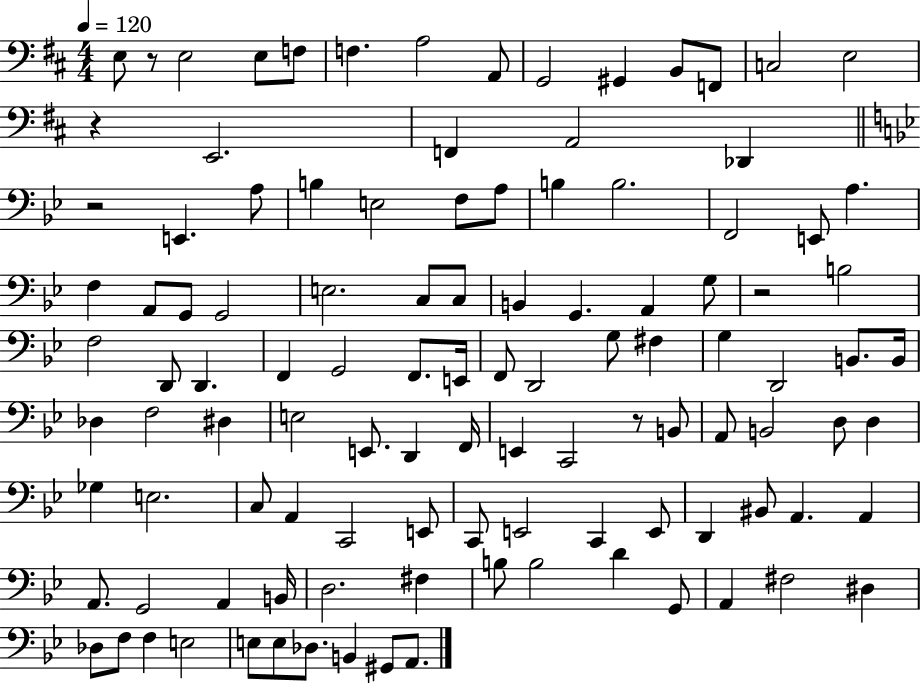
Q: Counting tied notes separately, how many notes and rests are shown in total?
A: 111